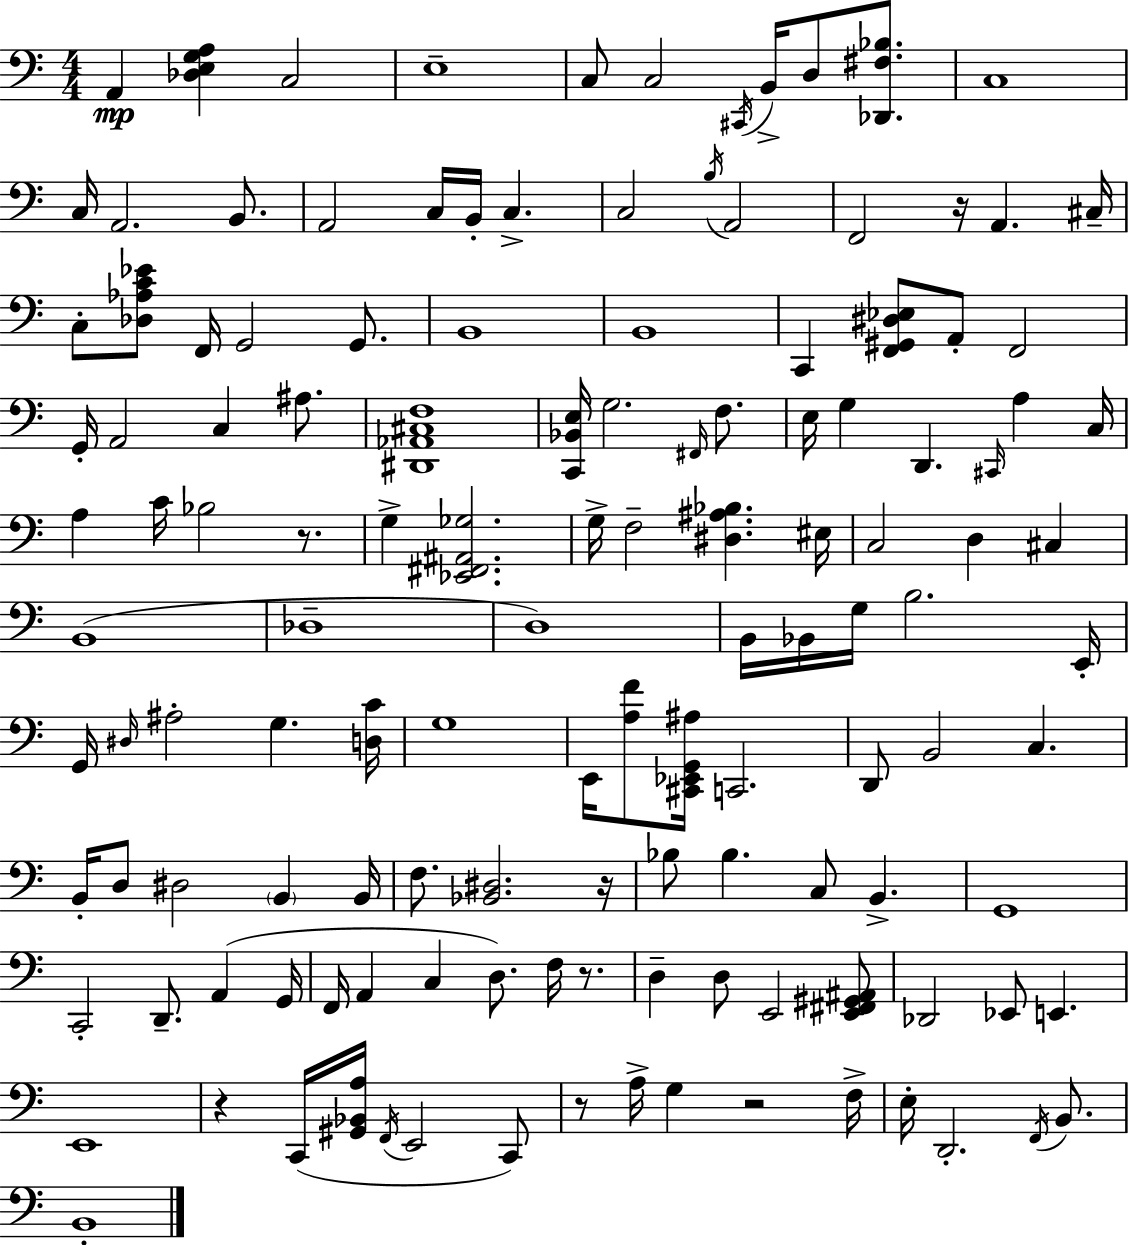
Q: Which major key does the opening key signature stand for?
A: C major